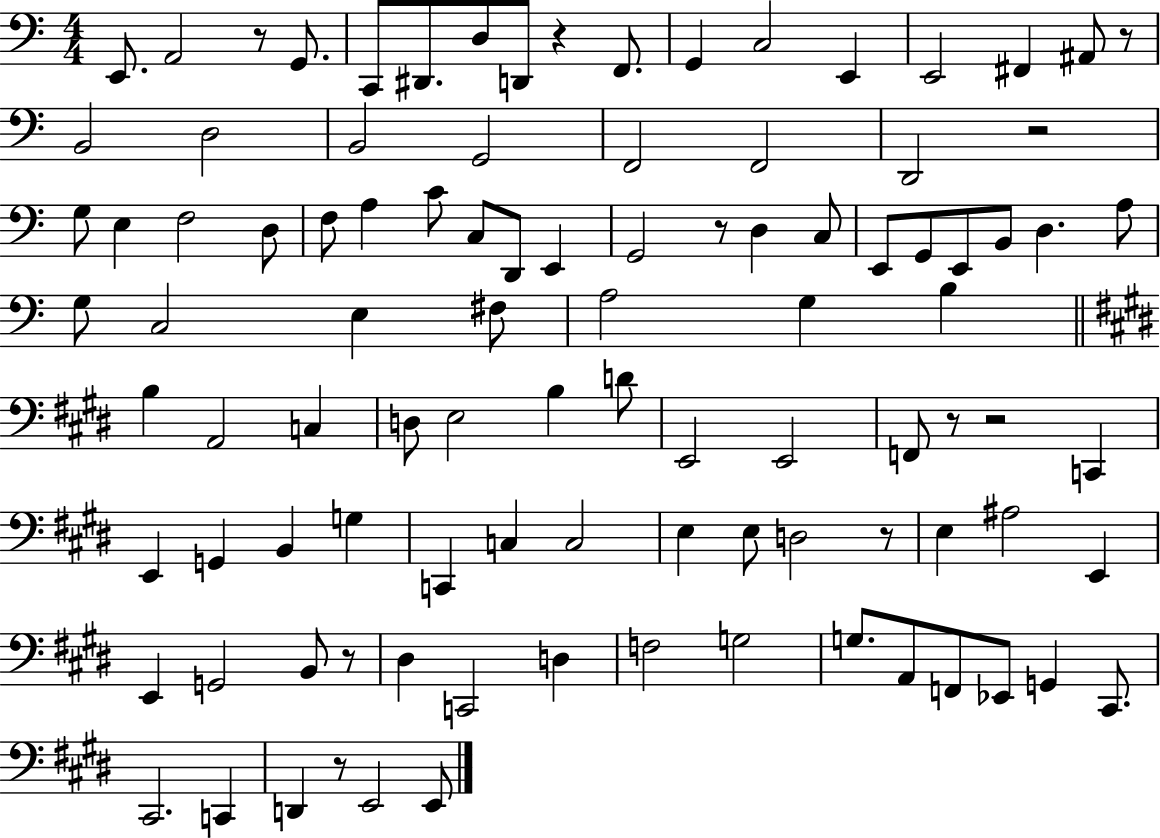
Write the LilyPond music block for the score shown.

{
  \clef bass
  \numericTimeSignature
  \time 4/4
  \key c \major
  e,8. a,2 r8 g,8. | c,8 dis,8. d8 d,8 r4 f,8. | g,4 c2 e,4 | e,2 fis,4 ais,8 r8 | \break b,2 d2 | b,2 g,2 | f,2 f,2 | d,2 r2 | \break g8 e4 f2 d8 | f8 a4 c'8 c8 d,8 e,4 | g,2 r8 d4 c8 | e,8 g,8 e,8 b,8 d4. a8 | \break g8 c2 e4 fis8 | a2 g4 b4 | \bar "||" \break \key e \major b4 a,2 c4 | d8 e2 b4 d'8 | e,2 e,2 | f,8 r8 r2 c,4 | \break e,4 g,4 b,4 g4 | c,4 c4 c2 | e4 e8 d2 r8 | e4 ais2 e,4 | \break e,4 g,2 b,8 r8 | dis4 c,2 d4 | f2 g2 | g8. a,8 f,8 ees,8 g,4 cis,8. | \break cis,2. c,4 | d,4 r8 e,2 e,8 | \bar "|."
}